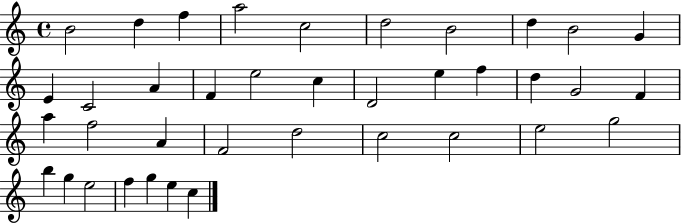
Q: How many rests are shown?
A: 0